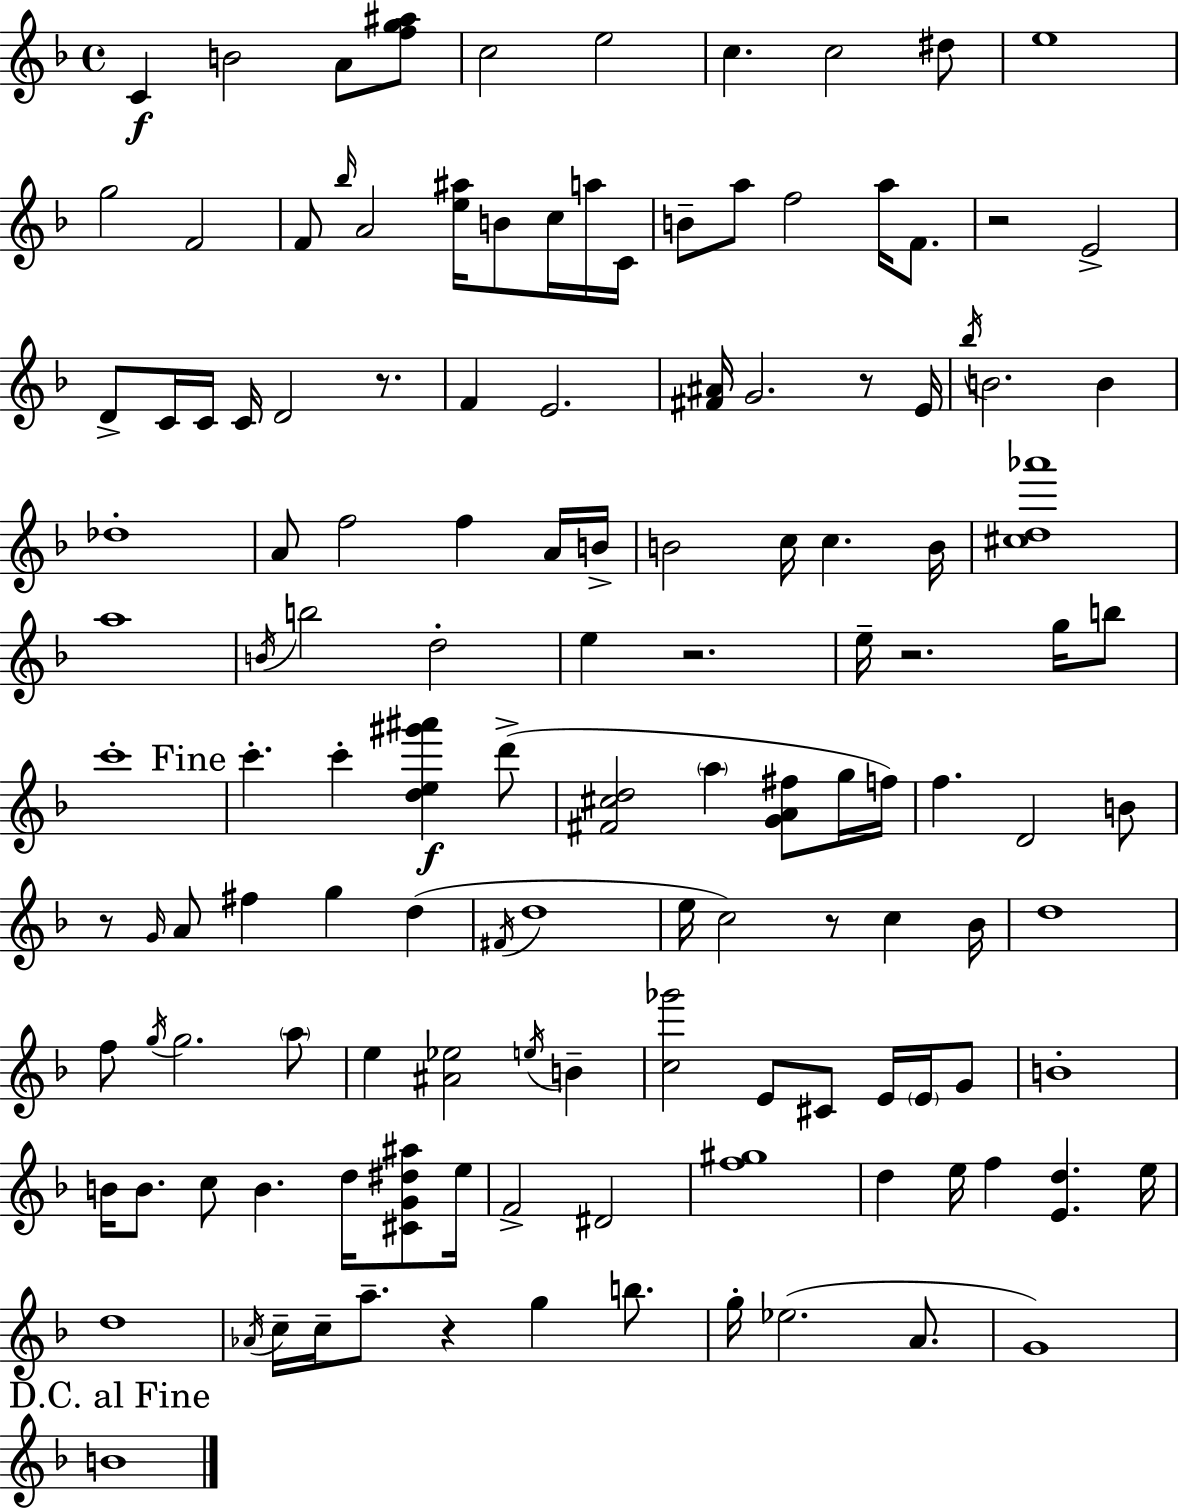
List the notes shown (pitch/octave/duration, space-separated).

C4/q B4/h A4/e [F5,G5,A#5]/e C5/h E5/h C5/q. C5/h D#5/e E5/w G5/h F4/h F4/e {Bb5/s} A4/h [E5,A#5]/s B4/e C5/s A5/s C4/s B4/e A5/e F5/h A5/s F4/e. R/h E4/h D4/e C4/s C4/s C4/s D4/h R/e. F4/q E4/h. [F#4,A#4]/s G4/h. R/e E4/s {Bb5/s} B4/h. B4/q Db5/w A4/e F5/h F5/q A4/s B4/s B4/h C5/s C5/q. B4/s [C#5,D5,Ab6]/w A5/w {B4/s} B5/h D5/h E5/q R/h. E5/s R/h. G5/s B5/e C6/w C6/q. C6/q [D5,E5,G#6,A#6]/q D6/e [F#4,C#5,D5]/h A5/q [G4,A4,F#5]/e G5/s F5/s F5/q. D4/h B4/e R/e {G4/s} A4/e F#5/q G5/q D5/q {F#4/s} D5/w E5/s C5/h R/e C5/q Bb4/s D5/w F5/e {G5/s} G5/h. A5/e E5/q [A#4,Eb5]/h {E5/s} B4/q [C5,Gb6]/h E4/e C#4/e E4/s E4/s G4/e B4/w B4/s B4/e. C5/e B4/q. D5/s [C#4,G4,D#5,A#5]/e E5/s F4/h D#4/h [F5,G#5]/w D5/q E5/s F5/q [E4,D5]/q. E5/s D5/w {Ab4/s} C5/s C5/s A5/e. R/q G5/q B5/e. G5/s Eb5/h. A4/e. G4/w B4/w